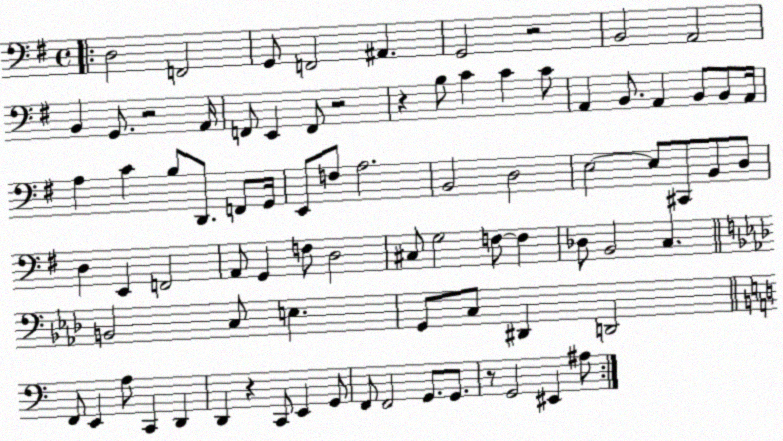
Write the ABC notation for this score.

X:1
T:
M:C
L:1/8
K:G clef=bass
|: D,4 =F,,4 | G,, =F,,4 ^A,,3 | G,,4 z4 | B,,4 A,,4 |
B,,2 G,,3/2 z4 A,,/2 | =F,, E,,2 =F,, z4 | z2 B, C2 C2 C | A,,2 B,,3/2 A,,2 B,, B,, A,,/2 |
A,2 C2 B, D,,3/2 =F,, G,,/2 | E,, =F, A,6 | B,,4 D,4 | E,4- E, ^C,, B,, D, |
D,2 E,,2 =F,,4 | A,, G,,2 =F, D,4 | ^C, G,4 =F,- =F,2 | _D, B,,4 C,3 ||
K:Ab clef=bass
=B,,4 C, =E,3 | G,, C, ^D,,2 =D,,4 ||
K:Am clef=bass
F,, E,,2 A, C,,2 D,,2 | D,,2 z2 C,, E,,2 G,, | F,, F,,4 G,,3/2 G,,3/2 | z G,,4 ^E,,2 ^A, :|